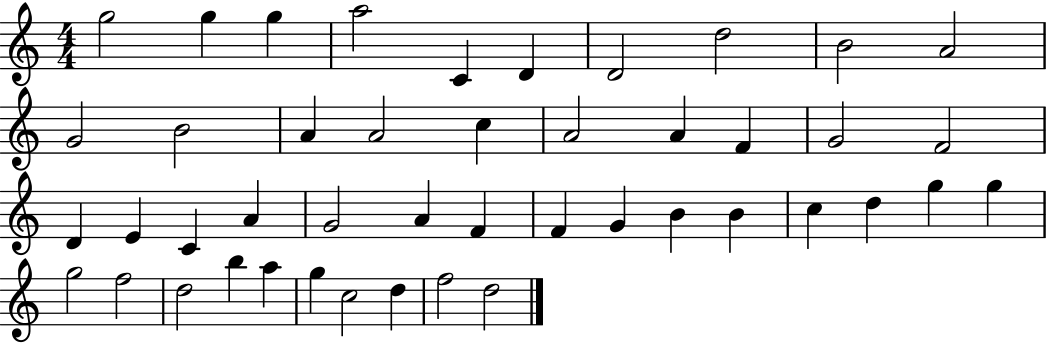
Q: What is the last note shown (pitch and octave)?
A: D5